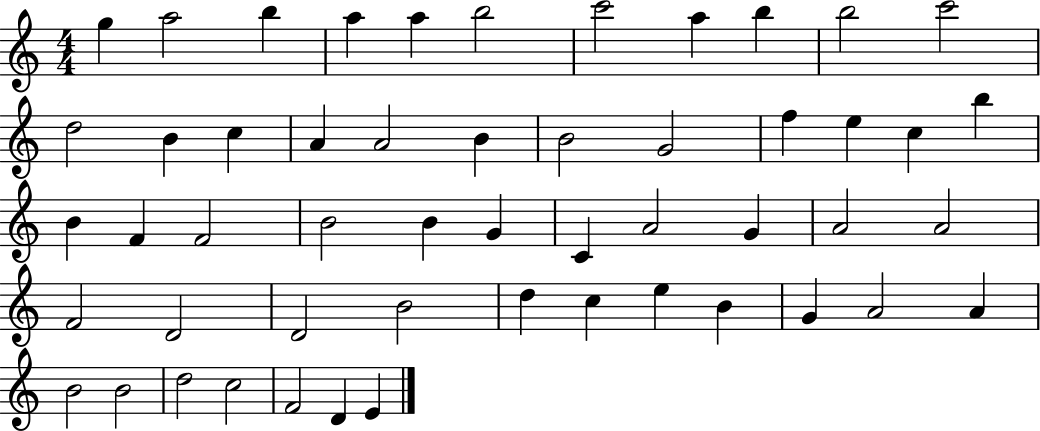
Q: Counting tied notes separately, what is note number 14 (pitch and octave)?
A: C5